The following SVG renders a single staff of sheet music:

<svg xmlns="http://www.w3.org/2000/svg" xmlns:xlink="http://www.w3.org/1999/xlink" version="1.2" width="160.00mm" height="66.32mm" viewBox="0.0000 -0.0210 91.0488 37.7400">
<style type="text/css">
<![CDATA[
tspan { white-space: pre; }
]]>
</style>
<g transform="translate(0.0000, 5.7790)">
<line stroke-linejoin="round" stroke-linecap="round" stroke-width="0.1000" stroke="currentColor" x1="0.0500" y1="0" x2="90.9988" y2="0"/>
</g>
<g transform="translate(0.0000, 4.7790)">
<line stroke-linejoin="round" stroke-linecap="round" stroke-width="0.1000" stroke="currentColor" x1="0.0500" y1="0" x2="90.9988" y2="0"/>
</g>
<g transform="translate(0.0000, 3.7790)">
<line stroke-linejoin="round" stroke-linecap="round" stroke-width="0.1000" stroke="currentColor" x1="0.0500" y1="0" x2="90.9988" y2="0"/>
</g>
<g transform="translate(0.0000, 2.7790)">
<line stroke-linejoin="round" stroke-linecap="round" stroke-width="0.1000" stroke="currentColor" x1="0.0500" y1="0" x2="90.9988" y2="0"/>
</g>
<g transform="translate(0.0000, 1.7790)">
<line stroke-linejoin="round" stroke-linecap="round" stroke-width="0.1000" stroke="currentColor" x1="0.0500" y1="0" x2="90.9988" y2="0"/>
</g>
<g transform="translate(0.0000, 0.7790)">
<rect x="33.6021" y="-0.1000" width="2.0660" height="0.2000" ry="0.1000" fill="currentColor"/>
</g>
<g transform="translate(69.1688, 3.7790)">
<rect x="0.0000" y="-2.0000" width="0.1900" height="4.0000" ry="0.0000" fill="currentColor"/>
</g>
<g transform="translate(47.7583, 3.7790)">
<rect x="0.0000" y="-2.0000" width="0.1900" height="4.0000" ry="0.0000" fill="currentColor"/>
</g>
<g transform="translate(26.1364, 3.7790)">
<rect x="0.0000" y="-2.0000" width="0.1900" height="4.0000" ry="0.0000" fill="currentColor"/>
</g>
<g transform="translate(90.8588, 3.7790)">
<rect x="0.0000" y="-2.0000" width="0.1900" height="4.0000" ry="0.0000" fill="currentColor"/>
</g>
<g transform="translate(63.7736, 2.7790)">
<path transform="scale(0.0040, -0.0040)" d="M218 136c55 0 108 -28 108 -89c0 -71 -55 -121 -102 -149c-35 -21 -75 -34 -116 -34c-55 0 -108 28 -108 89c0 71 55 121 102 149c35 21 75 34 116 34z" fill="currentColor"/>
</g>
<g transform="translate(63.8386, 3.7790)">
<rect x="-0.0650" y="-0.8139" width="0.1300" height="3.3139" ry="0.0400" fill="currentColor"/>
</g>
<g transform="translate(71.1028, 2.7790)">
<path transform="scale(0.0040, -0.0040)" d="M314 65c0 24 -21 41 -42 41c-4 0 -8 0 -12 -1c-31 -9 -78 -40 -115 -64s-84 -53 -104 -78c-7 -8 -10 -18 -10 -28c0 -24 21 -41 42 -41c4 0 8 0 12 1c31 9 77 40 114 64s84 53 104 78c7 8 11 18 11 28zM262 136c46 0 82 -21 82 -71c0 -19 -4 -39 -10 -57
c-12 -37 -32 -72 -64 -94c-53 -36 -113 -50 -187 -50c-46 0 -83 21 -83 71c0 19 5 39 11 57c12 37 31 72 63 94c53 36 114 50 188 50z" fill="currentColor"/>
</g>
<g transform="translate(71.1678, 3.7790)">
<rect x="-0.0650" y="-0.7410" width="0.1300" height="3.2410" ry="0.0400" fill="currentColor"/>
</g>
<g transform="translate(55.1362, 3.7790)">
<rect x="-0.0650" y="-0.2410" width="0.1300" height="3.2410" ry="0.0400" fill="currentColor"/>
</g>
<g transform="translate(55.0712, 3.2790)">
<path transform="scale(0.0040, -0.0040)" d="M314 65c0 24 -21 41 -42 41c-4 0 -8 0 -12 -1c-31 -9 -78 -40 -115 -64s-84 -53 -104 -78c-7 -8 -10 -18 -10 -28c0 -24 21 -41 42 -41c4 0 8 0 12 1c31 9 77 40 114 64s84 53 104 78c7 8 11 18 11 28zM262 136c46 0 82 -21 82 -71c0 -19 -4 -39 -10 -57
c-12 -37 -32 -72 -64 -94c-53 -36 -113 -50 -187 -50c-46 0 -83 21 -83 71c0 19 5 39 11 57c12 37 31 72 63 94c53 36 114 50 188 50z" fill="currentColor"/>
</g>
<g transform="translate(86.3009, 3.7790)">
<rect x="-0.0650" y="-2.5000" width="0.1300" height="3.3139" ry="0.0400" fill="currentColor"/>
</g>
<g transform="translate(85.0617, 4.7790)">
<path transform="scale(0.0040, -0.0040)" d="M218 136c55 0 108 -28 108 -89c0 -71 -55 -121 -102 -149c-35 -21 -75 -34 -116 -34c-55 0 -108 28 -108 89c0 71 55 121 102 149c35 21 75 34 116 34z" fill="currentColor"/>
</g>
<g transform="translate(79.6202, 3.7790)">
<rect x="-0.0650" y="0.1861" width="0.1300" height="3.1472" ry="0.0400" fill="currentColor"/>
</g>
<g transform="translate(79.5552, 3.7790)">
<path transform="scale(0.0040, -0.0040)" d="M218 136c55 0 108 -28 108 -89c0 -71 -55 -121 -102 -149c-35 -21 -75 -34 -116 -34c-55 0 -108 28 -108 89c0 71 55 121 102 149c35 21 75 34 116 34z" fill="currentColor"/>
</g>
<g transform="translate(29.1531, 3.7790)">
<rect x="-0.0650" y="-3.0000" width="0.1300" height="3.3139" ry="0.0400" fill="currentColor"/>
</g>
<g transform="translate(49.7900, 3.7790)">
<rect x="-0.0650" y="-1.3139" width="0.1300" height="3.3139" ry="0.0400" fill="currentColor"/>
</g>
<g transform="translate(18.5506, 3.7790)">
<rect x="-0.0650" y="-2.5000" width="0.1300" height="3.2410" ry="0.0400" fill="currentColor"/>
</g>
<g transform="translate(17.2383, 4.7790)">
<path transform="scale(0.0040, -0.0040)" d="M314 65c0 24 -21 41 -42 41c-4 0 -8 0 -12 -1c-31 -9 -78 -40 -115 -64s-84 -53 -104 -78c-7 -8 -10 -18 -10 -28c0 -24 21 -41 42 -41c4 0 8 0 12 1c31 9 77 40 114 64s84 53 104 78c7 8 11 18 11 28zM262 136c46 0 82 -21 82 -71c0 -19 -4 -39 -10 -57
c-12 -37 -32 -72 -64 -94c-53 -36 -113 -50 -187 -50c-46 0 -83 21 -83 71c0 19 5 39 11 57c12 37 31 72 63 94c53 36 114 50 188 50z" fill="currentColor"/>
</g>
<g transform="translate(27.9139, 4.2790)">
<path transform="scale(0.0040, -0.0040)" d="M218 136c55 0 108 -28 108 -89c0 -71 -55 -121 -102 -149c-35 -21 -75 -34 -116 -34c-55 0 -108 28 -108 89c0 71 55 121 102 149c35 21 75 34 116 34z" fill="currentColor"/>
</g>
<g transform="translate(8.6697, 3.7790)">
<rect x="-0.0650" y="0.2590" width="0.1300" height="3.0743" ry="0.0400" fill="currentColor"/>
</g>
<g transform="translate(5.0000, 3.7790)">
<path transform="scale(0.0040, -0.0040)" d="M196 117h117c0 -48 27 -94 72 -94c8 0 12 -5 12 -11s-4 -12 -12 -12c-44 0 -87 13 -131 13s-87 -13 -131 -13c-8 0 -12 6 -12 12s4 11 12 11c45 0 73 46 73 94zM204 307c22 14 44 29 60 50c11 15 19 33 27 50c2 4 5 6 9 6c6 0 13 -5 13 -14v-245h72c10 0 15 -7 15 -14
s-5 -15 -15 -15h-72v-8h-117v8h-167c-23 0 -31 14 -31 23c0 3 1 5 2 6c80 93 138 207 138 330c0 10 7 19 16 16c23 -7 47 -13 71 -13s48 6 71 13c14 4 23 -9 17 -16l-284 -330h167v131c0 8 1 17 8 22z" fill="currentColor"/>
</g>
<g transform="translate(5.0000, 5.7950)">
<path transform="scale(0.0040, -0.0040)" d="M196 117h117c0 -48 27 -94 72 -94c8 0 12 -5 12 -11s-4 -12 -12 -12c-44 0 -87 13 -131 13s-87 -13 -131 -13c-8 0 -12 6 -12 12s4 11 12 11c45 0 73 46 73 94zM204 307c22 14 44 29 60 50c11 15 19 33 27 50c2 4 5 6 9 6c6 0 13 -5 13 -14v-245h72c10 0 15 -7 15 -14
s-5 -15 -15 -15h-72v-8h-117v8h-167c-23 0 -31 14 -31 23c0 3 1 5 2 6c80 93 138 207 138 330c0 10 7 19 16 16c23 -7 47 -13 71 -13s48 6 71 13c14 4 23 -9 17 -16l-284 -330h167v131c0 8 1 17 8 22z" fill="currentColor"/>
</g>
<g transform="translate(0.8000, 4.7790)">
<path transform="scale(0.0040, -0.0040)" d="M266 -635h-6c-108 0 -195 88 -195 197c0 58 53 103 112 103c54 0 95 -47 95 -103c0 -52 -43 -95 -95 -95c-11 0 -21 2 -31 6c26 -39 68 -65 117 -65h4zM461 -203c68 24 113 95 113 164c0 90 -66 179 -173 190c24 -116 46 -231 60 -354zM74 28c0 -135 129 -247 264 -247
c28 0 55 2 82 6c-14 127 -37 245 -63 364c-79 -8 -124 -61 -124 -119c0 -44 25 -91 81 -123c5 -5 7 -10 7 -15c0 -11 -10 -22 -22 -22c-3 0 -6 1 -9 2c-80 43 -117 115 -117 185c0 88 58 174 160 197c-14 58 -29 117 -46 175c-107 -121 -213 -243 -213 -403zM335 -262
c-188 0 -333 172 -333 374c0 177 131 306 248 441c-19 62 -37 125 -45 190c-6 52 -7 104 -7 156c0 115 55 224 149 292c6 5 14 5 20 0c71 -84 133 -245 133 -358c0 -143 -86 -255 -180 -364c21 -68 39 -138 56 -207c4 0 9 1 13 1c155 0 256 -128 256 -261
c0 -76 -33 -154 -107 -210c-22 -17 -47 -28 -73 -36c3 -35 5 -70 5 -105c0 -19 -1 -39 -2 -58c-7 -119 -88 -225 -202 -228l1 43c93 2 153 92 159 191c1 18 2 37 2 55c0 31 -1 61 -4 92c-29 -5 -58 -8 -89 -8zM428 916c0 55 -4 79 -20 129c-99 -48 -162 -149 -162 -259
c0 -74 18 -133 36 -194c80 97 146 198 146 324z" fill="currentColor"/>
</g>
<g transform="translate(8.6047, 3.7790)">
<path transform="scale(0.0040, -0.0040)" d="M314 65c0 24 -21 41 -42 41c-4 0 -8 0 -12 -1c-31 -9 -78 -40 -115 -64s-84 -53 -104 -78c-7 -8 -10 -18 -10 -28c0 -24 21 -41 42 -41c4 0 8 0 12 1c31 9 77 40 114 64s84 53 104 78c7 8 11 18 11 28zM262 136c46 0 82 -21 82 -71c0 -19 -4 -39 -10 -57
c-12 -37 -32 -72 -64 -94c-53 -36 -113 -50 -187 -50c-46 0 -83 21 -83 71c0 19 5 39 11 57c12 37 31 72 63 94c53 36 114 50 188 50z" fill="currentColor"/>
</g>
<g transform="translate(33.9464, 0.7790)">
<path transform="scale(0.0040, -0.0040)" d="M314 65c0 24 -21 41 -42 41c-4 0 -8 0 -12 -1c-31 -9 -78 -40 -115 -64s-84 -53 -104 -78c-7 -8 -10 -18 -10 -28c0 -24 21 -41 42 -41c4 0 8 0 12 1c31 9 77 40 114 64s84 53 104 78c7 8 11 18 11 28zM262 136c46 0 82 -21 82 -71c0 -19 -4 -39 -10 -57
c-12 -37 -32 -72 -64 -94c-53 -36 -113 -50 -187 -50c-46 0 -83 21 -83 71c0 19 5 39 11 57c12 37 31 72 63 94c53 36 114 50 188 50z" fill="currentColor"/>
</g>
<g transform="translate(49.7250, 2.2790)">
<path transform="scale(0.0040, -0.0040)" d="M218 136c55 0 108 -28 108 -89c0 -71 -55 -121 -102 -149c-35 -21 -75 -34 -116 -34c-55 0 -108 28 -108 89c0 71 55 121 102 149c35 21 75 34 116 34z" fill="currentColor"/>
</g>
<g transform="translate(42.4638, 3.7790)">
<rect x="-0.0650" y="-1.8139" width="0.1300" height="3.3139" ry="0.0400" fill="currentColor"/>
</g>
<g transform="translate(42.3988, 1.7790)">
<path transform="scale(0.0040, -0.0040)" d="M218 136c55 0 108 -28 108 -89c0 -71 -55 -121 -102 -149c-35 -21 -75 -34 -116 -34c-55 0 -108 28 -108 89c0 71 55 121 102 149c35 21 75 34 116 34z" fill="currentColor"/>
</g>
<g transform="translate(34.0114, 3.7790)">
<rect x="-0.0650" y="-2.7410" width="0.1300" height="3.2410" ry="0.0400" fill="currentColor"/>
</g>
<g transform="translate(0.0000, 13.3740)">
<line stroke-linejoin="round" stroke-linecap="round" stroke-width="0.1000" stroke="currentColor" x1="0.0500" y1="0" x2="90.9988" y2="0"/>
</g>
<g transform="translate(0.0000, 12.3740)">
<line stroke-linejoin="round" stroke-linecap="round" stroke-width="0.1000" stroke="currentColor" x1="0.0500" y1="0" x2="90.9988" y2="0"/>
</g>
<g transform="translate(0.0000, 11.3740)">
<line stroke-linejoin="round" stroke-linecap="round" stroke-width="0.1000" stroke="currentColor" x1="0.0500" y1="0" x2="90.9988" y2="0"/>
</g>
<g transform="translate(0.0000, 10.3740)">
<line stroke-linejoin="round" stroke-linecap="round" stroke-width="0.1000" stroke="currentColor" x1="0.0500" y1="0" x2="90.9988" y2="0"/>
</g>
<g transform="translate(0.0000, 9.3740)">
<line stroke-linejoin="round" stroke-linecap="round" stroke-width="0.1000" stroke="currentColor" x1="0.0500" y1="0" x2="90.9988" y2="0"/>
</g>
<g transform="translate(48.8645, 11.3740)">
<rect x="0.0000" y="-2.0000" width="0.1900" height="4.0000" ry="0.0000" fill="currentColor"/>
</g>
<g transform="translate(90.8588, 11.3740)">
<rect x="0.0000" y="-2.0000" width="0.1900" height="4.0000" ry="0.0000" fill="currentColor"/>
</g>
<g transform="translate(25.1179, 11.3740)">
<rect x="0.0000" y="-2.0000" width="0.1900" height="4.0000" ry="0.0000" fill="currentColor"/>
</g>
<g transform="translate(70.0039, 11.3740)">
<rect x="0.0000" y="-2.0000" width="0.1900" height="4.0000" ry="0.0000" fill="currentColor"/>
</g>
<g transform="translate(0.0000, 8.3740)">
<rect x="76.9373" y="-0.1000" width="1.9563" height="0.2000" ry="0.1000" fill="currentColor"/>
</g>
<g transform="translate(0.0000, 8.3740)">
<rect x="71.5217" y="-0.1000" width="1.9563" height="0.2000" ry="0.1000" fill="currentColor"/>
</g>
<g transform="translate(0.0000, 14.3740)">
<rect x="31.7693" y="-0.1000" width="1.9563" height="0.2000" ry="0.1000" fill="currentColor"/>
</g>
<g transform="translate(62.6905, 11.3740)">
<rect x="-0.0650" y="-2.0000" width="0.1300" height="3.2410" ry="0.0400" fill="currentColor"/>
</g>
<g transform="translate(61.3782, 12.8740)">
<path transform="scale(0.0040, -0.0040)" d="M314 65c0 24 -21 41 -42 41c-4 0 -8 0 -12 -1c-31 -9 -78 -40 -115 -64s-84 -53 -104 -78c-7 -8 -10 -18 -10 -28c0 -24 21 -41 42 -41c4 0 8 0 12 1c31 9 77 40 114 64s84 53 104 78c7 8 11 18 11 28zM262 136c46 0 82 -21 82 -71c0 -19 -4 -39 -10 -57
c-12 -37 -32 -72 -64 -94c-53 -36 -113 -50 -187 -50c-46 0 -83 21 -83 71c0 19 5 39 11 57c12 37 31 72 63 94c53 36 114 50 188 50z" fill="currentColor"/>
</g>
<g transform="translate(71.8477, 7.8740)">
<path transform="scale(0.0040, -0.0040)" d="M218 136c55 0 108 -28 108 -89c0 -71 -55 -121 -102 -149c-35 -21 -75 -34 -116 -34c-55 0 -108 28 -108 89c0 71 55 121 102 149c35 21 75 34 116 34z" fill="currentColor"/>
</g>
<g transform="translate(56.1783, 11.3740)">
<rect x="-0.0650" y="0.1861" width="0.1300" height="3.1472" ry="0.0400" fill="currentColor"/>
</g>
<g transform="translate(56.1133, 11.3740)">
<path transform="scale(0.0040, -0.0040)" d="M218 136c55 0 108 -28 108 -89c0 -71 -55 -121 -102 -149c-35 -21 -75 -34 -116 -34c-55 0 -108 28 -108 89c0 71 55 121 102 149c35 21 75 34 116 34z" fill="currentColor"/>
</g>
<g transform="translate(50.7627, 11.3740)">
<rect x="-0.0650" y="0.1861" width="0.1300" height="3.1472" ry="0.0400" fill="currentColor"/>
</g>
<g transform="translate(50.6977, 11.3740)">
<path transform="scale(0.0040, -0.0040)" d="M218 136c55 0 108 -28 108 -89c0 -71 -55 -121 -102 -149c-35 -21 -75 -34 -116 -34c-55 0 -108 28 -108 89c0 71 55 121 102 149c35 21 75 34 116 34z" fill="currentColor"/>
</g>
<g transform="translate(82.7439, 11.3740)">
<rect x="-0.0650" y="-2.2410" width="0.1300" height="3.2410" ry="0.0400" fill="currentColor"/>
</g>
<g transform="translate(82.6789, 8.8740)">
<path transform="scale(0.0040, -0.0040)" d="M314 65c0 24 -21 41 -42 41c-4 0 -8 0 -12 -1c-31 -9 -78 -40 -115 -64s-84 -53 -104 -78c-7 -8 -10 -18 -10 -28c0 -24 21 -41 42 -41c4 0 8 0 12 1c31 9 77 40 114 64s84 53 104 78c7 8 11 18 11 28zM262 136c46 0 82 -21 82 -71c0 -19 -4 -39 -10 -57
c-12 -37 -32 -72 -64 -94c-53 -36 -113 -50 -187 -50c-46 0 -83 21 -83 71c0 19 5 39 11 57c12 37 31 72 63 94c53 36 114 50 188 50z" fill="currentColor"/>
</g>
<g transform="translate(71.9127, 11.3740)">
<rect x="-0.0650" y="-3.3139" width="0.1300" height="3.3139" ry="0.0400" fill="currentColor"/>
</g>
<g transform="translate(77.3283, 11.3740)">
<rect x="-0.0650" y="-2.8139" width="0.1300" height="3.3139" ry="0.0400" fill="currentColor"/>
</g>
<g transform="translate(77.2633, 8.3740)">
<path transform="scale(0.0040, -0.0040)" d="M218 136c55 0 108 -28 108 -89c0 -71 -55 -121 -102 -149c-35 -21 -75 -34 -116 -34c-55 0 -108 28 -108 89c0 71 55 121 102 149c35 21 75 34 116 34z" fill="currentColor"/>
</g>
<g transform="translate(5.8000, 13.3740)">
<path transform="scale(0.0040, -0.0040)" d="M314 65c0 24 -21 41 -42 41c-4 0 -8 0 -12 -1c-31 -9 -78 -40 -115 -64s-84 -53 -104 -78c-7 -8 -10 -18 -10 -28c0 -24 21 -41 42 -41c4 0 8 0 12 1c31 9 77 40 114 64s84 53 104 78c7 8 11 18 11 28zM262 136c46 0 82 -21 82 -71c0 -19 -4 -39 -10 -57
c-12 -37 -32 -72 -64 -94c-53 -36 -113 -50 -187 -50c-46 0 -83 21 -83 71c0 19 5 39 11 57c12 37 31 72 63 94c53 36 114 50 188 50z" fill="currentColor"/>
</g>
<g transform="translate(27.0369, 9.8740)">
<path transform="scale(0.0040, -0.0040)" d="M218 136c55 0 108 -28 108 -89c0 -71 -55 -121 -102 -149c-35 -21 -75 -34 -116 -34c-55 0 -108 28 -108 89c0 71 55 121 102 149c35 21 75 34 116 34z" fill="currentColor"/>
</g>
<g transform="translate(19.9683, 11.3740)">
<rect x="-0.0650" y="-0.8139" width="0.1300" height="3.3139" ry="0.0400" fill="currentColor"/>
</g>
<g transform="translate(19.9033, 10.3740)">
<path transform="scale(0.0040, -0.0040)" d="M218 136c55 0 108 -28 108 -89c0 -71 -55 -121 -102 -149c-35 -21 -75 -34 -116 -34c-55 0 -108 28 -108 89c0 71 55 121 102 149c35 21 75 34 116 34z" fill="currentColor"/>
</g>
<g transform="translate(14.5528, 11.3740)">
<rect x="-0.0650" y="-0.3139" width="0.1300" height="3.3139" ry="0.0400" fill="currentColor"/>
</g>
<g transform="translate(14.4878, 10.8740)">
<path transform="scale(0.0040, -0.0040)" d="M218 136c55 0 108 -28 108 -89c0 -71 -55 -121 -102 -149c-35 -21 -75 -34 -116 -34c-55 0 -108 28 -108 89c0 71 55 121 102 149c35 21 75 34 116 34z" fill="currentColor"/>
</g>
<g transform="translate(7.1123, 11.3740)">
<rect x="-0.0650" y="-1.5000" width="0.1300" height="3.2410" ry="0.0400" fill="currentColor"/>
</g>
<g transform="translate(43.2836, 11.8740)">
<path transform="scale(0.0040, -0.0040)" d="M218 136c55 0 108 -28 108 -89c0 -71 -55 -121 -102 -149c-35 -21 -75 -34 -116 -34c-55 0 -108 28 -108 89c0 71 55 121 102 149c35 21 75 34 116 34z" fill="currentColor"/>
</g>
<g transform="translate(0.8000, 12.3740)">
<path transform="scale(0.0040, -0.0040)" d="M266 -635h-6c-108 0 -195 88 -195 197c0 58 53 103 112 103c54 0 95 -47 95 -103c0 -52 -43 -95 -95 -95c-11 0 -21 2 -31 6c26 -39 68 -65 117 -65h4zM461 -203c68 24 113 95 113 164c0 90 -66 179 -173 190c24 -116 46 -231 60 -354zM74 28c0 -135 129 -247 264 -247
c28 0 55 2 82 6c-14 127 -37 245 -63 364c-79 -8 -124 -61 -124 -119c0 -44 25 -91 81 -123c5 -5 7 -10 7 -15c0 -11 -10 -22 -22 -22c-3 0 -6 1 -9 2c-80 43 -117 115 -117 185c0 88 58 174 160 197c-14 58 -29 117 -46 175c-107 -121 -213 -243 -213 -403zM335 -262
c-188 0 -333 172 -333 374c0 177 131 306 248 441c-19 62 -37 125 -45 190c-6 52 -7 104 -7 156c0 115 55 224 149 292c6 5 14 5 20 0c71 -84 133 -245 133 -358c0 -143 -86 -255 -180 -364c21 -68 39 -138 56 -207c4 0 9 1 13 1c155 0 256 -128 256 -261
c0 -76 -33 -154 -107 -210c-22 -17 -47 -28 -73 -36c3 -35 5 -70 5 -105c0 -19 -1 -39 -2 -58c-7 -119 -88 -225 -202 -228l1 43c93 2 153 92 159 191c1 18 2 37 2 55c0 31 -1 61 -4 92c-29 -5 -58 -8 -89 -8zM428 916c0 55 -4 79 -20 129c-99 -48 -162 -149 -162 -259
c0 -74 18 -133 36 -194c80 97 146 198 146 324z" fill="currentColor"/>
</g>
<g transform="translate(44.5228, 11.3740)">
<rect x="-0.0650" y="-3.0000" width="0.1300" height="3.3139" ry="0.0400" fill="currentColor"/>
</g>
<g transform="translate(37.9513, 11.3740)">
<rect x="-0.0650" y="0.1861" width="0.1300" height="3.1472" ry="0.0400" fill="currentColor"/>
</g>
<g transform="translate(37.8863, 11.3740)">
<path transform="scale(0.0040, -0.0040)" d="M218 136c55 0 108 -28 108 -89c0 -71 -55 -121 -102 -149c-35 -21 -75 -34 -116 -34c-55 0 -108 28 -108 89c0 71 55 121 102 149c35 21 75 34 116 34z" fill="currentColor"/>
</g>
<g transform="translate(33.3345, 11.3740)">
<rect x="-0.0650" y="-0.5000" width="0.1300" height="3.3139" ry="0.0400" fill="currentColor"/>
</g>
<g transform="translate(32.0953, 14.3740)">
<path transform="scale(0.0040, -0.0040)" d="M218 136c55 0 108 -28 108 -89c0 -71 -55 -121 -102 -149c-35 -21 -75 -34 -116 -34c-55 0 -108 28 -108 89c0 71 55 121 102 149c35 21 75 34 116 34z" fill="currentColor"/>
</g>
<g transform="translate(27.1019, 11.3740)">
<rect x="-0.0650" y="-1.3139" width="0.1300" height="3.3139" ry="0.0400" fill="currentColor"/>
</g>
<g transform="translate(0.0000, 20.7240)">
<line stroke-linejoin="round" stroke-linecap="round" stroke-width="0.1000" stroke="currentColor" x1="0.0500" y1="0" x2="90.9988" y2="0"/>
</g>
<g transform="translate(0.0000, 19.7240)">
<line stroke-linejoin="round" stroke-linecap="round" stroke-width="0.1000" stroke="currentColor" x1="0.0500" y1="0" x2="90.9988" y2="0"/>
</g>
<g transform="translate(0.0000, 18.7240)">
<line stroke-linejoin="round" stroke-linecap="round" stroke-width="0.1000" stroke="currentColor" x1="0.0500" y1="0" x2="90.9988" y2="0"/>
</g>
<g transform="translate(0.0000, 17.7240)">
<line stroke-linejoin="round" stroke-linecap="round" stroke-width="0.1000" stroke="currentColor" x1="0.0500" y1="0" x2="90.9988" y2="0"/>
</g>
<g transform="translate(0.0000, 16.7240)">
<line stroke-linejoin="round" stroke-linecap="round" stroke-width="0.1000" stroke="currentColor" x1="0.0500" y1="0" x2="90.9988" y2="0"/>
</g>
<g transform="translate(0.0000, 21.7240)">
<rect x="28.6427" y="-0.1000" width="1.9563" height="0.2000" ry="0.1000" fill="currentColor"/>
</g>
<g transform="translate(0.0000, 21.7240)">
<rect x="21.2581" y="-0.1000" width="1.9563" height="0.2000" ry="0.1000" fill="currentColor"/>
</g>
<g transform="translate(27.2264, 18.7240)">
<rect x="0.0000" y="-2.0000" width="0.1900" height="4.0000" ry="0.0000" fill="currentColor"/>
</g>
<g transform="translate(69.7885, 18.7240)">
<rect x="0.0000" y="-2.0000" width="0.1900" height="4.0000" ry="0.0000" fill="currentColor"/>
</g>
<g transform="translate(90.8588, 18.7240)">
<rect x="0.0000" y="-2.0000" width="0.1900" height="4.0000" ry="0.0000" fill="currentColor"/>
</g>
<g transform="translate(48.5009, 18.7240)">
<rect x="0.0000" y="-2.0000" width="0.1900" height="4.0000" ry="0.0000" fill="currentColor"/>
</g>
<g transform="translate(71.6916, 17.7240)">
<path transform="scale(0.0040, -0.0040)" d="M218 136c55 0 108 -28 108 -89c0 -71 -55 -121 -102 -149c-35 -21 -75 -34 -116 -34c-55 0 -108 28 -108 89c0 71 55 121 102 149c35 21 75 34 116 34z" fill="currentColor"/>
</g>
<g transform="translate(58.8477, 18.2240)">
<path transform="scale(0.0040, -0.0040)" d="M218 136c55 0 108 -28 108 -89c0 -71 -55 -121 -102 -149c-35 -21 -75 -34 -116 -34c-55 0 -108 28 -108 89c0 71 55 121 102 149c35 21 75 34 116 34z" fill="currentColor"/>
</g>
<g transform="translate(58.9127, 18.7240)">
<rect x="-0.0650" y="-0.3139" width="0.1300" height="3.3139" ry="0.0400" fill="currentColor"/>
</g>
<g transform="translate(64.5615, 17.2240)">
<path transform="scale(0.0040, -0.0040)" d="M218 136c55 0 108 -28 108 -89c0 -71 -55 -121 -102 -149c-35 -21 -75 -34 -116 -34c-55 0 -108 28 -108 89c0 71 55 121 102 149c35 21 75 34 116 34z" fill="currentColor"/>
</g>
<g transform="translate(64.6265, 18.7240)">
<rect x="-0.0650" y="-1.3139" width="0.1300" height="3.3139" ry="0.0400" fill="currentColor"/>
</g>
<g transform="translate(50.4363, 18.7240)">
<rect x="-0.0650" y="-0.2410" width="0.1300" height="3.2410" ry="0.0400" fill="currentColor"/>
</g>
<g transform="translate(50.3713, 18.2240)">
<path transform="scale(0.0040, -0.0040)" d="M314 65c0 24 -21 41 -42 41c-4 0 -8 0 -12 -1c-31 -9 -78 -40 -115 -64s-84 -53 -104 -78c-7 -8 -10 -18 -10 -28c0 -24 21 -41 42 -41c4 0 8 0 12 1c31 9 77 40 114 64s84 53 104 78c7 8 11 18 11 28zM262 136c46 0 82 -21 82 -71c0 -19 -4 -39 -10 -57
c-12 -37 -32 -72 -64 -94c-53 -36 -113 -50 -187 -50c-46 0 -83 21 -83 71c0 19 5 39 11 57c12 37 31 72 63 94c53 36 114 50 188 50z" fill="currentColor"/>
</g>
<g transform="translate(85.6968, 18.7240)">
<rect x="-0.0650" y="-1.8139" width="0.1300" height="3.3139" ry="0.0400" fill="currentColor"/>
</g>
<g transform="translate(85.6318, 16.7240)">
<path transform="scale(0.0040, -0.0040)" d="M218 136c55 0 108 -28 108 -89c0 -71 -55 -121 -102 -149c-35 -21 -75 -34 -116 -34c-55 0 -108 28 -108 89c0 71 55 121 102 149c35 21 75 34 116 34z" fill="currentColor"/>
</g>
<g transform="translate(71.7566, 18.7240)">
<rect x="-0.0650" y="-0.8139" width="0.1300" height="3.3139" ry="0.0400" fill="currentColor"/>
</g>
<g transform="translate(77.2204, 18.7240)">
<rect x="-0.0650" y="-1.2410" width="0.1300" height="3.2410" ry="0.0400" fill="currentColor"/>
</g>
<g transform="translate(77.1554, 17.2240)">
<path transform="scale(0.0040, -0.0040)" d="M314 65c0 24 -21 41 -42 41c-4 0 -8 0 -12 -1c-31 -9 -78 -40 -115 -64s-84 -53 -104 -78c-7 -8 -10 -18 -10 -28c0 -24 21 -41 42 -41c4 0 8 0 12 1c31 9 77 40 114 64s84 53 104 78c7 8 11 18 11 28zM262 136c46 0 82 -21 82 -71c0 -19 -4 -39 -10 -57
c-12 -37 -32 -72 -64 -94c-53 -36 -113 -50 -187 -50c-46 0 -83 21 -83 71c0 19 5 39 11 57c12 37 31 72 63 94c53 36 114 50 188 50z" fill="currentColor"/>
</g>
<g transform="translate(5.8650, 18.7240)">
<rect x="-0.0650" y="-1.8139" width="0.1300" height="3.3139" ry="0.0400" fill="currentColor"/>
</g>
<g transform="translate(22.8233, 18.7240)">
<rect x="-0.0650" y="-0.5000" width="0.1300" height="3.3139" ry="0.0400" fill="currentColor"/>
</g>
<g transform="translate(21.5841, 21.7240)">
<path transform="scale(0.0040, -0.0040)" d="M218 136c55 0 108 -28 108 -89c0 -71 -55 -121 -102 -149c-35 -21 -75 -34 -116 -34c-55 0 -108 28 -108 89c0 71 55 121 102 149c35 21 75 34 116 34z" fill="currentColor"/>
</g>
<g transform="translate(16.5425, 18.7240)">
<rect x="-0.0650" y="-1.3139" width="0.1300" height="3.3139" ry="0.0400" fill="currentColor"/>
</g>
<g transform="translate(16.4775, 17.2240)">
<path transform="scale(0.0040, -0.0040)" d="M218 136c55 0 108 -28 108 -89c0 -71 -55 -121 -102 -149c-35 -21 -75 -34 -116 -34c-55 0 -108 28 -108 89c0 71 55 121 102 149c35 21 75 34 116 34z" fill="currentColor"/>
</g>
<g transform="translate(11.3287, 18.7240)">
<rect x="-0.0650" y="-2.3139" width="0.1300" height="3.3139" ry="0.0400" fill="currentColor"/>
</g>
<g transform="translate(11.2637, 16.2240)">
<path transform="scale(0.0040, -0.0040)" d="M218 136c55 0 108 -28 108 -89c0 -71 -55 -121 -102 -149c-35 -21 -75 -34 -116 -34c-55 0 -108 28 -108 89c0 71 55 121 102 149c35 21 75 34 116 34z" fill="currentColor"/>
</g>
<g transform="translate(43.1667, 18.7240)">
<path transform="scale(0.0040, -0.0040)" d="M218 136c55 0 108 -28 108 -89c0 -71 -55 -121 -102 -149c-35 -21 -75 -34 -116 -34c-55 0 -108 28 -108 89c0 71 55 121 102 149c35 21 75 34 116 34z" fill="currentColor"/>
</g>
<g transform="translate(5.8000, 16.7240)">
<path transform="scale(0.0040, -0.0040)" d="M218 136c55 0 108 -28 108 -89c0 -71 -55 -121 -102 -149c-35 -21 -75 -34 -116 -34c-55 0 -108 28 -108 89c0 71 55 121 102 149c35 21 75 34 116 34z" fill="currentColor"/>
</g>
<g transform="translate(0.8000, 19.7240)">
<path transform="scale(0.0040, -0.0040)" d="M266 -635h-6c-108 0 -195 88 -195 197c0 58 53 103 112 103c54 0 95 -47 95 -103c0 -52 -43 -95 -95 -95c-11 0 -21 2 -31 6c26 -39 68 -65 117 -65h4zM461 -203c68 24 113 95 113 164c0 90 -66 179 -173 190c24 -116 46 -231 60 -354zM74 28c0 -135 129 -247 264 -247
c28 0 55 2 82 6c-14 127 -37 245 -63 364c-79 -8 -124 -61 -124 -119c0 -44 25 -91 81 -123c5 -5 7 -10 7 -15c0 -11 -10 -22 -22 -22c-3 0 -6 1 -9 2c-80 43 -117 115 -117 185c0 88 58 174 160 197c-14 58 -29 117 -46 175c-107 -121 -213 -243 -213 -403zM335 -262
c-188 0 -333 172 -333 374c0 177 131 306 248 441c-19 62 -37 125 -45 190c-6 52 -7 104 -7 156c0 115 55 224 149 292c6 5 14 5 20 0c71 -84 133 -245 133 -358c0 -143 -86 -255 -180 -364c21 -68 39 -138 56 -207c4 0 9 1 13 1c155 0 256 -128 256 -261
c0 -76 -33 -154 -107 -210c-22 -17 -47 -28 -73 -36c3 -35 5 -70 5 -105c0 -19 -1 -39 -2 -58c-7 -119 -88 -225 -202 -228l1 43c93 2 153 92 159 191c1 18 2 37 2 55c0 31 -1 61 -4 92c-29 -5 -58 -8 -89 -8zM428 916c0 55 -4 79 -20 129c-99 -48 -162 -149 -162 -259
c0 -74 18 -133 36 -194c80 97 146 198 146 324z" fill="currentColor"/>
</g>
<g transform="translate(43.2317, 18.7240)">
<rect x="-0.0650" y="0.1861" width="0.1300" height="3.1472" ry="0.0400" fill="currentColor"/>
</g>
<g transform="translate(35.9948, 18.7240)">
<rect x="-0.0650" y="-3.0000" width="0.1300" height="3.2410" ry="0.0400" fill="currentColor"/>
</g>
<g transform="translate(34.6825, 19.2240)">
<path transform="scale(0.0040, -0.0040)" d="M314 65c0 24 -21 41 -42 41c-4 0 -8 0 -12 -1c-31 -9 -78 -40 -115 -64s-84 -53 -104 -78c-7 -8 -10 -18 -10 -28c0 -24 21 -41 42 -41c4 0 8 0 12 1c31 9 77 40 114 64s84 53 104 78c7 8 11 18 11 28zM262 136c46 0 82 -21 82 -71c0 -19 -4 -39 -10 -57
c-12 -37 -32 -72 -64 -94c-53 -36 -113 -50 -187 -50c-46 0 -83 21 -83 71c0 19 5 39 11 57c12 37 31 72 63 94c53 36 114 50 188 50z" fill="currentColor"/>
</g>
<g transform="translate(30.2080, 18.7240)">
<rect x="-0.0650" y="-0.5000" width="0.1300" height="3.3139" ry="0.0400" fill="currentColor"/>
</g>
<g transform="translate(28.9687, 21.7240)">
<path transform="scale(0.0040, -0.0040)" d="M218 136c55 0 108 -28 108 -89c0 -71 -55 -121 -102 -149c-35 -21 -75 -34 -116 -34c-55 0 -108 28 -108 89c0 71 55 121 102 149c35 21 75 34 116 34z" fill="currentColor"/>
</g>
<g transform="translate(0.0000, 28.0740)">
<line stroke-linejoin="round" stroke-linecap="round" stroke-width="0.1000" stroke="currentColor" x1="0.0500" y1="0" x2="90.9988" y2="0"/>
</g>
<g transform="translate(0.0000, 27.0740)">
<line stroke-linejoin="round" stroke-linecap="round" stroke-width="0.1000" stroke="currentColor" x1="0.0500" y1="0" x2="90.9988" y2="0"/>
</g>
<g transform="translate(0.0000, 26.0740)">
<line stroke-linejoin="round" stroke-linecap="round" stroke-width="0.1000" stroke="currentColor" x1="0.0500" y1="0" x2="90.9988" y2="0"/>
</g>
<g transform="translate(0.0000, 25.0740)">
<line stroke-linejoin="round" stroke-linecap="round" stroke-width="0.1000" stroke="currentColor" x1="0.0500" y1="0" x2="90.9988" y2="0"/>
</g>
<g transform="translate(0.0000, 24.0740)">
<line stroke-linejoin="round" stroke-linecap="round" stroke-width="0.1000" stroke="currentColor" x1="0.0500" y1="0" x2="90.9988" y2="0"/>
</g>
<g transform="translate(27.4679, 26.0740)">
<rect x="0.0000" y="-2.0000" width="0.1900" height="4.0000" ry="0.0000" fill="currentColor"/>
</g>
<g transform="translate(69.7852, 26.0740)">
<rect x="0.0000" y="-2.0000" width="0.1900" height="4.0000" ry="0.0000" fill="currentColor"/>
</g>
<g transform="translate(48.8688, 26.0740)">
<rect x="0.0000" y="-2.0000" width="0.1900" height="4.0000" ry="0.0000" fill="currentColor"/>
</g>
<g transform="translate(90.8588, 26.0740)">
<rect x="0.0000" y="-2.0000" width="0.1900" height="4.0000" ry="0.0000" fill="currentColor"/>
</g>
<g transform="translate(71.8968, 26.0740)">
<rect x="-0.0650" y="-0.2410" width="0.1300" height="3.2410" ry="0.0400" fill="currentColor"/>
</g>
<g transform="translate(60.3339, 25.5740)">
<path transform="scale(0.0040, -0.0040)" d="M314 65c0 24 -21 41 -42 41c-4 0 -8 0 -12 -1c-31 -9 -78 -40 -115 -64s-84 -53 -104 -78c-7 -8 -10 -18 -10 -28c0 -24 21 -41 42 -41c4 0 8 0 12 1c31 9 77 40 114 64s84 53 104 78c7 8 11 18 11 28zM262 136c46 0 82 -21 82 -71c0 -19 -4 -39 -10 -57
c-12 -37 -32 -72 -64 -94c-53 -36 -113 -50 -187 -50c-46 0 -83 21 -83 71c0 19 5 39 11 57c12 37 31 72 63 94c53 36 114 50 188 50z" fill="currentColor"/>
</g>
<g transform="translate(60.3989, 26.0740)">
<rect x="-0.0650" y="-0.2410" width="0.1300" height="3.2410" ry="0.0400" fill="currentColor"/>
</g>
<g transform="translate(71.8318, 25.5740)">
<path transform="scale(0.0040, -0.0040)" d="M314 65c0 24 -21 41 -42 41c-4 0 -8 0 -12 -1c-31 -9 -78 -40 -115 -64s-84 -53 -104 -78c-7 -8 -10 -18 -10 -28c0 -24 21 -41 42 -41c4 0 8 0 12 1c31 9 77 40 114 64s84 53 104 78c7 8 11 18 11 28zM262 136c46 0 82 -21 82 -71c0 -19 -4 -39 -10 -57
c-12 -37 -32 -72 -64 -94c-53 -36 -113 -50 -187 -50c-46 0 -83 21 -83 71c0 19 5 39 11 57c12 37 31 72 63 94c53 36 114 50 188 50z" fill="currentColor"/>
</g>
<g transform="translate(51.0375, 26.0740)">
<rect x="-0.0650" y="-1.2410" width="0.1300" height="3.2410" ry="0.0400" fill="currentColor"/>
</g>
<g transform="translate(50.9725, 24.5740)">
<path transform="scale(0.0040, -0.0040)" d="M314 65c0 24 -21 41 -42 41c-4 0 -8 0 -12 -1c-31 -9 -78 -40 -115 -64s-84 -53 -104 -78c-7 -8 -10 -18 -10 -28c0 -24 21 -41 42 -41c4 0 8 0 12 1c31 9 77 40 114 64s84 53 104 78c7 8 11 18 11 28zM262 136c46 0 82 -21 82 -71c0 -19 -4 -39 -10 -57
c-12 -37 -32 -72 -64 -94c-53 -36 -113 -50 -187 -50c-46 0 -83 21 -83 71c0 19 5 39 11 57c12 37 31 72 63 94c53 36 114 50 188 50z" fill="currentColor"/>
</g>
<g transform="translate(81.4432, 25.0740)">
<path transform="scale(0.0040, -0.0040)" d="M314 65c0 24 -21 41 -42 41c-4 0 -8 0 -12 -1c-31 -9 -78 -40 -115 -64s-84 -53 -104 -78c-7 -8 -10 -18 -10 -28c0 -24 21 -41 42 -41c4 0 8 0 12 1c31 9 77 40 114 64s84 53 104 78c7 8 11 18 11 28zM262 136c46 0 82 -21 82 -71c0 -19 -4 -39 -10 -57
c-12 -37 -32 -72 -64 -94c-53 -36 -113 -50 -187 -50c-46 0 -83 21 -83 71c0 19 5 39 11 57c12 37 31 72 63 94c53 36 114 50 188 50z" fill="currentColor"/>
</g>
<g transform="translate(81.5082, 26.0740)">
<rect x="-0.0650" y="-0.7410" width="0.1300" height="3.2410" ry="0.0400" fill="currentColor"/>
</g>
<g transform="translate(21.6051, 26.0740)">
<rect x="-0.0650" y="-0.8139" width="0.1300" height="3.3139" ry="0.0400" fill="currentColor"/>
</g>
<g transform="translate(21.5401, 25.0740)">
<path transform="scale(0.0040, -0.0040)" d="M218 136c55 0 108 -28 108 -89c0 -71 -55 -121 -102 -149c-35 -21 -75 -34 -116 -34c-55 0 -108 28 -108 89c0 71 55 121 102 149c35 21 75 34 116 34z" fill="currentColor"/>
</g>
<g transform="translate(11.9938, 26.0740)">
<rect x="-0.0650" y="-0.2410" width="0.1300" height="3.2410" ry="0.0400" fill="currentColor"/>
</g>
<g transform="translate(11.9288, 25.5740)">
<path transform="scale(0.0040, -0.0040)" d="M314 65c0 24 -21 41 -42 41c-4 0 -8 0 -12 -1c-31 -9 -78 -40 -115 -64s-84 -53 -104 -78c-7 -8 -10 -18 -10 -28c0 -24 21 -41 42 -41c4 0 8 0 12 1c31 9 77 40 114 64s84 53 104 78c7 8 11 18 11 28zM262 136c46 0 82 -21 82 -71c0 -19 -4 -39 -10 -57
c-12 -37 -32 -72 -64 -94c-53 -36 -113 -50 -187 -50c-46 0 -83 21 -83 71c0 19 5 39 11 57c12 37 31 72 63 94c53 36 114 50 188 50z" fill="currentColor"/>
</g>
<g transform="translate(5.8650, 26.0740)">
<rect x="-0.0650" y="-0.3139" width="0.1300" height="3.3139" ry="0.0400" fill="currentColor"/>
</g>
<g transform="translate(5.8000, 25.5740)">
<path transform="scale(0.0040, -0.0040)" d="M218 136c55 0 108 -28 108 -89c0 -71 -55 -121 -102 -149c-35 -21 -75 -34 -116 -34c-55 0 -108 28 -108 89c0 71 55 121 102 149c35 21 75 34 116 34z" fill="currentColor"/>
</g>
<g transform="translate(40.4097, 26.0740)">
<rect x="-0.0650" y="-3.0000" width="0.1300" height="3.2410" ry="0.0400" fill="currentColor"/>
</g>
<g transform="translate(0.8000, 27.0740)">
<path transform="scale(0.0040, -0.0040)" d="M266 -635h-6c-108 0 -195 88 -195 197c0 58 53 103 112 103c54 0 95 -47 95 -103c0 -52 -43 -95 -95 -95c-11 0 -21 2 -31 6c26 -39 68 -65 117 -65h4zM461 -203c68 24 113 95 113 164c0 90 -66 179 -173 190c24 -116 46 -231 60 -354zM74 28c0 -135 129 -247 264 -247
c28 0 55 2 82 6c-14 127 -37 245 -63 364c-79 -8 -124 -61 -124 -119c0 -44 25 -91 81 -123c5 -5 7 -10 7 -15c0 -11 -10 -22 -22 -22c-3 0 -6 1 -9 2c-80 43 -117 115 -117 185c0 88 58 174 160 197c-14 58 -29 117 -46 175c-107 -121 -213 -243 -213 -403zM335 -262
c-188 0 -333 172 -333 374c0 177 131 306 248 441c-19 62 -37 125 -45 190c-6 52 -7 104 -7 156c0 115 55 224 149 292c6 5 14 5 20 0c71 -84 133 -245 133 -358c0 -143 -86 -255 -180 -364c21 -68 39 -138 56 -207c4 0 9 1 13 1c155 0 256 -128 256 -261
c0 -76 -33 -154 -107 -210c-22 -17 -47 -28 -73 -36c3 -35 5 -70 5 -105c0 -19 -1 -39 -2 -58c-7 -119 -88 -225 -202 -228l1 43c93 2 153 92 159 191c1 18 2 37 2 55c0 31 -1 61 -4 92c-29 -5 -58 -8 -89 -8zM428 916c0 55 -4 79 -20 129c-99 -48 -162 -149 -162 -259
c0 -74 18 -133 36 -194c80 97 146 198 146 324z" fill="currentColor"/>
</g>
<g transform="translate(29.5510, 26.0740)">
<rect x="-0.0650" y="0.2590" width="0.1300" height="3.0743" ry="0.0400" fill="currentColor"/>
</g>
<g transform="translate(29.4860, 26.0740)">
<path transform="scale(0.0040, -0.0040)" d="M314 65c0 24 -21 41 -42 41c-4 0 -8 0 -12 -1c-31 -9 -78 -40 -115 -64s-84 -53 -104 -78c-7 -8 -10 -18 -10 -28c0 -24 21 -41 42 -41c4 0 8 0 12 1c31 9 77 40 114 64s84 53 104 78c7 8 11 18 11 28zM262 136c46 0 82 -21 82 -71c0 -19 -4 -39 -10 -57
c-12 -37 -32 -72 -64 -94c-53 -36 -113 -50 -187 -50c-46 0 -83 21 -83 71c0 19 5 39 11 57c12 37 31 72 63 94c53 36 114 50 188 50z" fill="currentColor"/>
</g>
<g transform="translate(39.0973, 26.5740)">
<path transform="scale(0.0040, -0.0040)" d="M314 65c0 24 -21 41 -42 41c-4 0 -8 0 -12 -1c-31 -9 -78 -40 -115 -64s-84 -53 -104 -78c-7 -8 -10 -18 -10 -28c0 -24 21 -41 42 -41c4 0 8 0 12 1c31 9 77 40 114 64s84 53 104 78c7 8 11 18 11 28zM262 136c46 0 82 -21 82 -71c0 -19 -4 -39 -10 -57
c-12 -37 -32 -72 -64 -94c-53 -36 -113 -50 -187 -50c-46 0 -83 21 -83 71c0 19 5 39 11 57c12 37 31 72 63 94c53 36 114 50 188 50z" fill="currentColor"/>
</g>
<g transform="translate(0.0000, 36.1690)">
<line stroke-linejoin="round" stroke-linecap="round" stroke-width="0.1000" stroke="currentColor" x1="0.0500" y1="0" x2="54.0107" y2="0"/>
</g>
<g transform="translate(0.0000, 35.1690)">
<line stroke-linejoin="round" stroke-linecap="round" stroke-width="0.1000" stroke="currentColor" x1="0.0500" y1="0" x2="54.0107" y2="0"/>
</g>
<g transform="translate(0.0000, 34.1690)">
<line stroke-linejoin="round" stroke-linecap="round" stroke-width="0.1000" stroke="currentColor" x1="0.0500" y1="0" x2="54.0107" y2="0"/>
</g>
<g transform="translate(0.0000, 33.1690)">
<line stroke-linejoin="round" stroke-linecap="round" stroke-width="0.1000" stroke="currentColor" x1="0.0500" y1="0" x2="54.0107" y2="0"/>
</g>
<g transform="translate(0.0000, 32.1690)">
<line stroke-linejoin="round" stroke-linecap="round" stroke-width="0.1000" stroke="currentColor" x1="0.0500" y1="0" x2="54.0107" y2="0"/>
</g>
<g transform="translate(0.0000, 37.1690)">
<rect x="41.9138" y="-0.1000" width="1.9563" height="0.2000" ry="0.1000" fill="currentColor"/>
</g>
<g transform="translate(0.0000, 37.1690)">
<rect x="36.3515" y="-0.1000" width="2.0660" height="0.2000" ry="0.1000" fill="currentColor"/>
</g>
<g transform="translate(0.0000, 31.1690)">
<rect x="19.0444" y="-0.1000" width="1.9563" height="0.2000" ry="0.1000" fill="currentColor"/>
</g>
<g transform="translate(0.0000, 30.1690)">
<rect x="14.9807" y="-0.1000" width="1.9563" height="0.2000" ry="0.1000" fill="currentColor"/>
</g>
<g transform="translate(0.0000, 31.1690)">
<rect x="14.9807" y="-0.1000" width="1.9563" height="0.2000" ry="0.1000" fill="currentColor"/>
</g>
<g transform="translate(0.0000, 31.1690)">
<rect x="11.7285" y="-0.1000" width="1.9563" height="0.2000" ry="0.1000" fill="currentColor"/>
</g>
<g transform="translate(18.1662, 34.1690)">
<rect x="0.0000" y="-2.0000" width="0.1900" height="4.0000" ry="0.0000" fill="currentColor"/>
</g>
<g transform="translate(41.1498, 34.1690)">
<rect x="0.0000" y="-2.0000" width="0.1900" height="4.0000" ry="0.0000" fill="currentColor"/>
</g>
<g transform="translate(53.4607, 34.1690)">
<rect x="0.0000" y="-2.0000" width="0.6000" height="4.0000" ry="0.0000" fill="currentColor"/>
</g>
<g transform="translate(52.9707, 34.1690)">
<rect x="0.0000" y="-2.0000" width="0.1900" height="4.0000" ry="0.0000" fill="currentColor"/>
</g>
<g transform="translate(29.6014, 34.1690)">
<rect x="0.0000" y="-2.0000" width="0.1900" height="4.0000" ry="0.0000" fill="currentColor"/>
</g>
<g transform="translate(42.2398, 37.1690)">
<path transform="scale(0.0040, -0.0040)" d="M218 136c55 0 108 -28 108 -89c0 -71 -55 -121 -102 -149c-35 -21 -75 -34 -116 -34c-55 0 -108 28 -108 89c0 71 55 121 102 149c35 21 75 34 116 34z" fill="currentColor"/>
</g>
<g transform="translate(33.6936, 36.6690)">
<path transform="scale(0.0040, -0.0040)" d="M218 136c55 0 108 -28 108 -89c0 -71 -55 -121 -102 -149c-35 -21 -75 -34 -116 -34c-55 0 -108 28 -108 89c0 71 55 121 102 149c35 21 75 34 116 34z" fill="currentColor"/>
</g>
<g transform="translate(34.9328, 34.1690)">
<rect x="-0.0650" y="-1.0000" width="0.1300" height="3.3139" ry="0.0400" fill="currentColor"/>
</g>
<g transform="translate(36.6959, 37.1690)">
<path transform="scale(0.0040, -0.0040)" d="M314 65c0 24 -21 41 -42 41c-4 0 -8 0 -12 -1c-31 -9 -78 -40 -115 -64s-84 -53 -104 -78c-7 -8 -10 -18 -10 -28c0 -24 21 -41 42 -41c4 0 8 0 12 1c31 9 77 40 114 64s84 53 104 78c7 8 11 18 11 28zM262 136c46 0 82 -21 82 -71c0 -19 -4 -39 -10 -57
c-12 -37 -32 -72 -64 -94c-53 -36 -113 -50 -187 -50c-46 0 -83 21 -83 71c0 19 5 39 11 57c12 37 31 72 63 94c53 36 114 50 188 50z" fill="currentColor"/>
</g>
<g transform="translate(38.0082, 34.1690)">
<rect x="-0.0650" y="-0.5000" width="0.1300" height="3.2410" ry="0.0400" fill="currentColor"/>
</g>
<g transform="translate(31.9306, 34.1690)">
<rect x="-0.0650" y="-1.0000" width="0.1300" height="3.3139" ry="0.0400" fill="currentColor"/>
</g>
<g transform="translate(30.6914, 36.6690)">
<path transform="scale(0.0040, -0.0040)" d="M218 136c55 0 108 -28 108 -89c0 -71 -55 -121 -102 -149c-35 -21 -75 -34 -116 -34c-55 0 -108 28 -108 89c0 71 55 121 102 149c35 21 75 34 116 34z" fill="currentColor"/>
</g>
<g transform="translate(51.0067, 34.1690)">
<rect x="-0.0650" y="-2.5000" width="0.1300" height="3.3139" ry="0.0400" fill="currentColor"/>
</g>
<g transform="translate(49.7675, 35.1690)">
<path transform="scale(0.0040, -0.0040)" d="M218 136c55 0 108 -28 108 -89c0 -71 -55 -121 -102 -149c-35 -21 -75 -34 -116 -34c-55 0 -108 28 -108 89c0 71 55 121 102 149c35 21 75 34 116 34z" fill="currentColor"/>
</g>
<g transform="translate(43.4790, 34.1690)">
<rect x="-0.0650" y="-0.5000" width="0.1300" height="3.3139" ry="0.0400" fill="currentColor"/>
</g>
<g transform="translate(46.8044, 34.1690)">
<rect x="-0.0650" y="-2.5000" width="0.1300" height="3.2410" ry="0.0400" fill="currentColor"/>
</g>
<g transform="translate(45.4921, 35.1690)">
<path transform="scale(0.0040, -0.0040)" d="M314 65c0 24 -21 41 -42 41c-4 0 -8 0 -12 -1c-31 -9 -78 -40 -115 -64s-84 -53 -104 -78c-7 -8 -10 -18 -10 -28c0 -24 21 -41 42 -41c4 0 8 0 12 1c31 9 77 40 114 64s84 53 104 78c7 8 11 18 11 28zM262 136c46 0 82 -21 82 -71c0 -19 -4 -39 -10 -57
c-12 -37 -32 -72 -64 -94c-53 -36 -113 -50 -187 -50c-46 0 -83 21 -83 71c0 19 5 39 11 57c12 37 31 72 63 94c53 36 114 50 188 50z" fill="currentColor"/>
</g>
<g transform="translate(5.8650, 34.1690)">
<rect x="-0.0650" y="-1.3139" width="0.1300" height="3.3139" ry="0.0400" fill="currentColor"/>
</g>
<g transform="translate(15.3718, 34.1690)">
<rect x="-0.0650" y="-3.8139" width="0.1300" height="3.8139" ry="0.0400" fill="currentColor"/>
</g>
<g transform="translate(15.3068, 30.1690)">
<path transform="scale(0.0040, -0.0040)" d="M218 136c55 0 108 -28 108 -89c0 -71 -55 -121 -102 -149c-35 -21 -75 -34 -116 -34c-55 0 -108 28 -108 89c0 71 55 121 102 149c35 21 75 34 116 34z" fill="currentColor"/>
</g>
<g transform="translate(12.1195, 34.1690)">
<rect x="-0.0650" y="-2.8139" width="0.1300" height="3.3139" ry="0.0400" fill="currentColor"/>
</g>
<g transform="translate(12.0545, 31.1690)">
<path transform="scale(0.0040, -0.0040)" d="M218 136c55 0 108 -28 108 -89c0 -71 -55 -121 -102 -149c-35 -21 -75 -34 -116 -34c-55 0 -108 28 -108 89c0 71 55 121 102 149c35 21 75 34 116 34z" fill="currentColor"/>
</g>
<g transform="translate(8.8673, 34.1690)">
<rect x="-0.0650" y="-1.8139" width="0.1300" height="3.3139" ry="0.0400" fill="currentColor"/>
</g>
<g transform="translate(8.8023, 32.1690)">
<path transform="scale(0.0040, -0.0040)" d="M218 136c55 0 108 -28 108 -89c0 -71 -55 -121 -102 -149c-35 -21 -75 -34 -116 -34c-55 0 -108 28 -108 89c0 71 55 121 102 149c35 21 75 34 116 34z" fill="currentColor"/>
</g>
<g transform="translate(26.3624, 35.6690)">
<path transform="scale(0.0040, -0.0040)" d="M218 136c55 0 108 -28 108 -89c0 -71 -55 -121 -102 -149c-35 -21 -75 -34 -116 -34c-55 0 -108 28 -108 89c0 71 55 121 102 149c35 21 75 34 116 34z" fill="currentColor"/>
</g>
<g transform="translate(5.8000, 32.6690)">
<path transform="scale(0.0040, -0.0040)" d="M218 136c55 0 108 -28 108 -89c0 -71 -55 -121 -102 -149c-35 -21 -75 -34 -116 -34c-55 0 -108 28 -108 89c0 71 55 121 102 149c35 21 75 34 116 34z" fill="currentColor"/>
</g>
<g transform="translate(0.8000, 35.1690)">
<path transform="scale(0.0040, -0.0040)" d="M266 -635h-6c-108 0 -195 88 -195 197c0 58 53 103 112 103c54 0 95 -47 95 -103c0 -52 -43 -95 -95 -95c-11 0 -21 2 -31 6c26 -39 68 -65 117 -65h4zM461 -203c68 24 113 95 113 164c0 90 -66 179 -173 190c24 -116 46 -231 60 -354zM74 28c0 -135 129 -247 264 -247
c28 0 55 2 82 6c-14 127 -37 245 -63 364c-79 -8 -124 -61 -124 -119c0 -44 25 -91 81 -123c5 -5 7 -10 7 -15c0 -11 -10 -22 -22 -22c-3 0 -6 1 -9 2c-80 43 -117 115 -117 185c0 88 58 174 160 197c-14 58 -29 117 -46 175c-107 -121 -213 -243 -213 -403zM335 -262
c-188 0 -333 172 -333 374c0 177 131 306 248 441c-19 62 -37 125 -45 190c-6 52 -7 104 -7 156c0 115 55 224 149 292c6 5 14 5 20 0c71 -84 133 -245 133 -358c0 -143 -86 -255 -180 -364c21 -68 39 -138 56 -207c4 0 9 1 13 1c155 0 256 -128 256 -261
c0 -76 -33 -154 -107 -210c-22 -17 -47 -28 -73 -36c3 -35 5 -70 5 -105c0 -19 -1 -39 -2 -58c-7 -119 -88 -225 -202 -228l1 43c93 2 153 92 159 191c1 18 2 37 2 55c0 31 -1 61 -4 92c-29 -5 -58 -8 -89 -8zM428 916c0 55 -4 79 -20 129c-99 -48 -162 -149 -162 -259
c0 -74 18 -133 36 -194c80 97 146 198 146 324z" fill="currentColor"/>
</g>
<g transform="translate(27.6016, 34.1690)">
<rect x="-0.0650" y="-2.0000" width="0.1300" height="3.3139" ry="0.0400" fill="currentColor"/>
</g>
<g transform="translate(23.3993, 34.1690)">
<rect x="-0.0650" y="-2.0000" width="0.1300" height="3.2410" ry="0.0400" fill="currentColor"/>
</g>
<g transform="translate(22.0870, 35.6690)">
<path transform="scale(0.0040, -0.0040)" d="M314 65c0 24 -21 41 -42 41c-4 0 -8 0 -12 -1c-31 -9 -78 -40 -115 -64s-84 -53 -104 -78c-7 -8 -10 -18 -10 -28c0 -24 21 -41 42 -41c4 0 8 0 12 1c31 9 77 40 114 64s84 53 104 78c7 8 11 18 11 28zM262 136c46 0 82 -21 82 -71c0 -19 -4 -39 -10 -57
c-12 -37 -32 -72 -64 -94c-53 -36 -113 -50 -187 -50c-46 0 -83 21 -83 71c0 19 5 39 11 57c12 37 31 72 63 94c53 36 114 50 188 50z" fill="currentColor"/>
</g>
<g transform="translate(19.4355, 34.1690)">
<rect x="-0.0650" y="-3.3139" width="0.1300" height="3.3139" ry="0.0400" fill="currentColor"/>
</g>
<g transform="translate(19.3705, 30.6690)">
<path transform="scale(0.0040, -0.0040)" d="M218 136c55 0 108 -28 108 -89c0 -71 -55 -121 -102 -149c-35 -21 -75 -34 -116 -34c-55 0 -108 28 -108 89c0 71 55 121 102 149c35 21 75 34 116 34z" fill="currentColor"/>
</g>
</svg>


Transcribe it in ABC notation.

X:1
T:
M:4/4
L:1/8
K:C
B4 G4 | A2 a4 f2 | e2 c4 d2 | d4 B2 G2 |
E4 c2 d2 | e2 C2 B2 A2 | B2 B2 F4 | b2 a2 g4 |
f2 g2 e2 C2 | C2 A4 B2 | c4 c2 e2 | d2 e4 f2 |
c2 c4 d2 | B4 A4 | e4 c4 | c4 d4 |
e2 f2 a2 c'2 | b2 F4 F2 | D2 D2 C4 | C2 G4 G2 |]